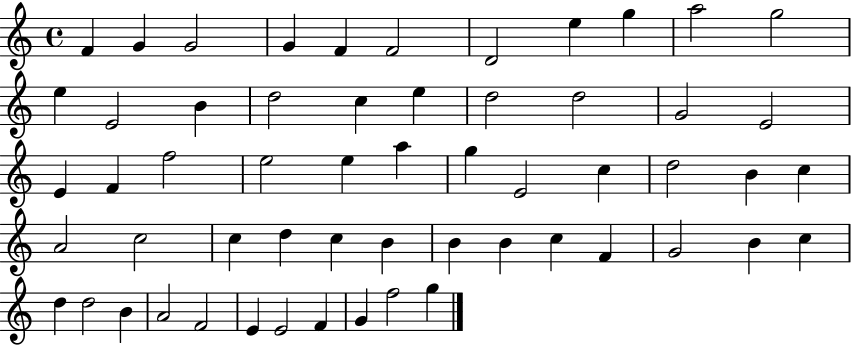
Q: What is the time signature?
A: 4/4